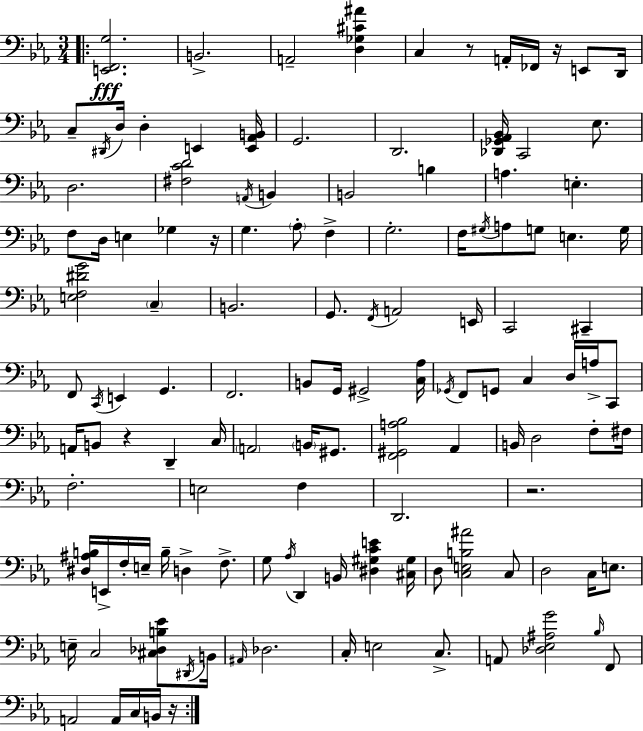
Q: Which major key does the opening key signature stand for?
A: Eb major